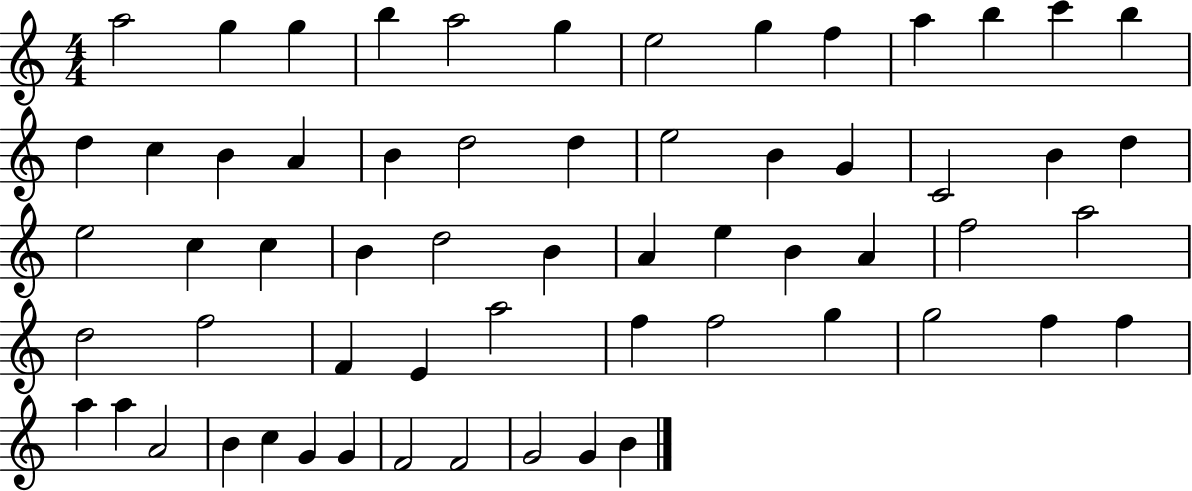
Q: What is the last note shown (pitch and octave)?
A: B4